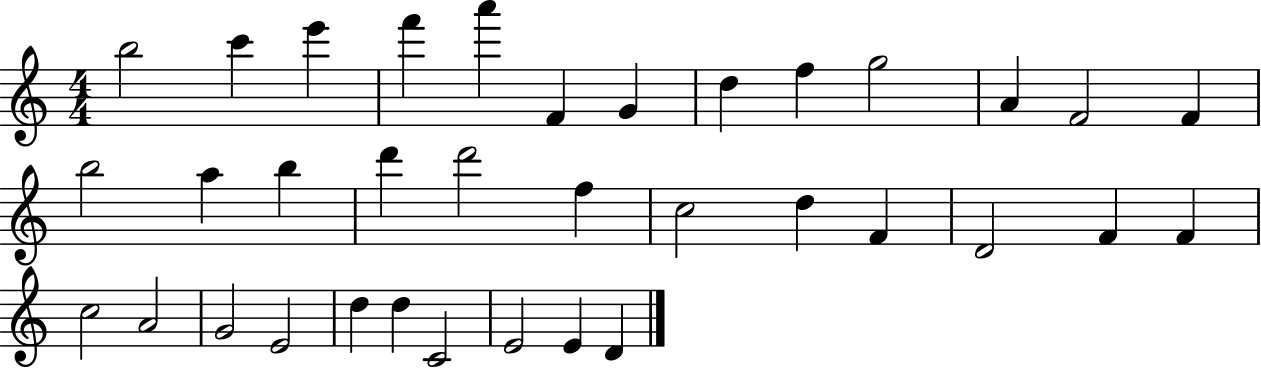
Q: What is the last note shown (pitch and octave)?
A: D4